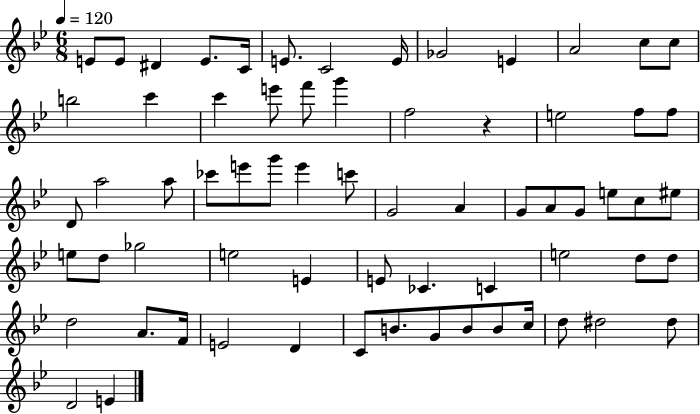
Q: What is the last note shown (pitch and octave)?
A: E4